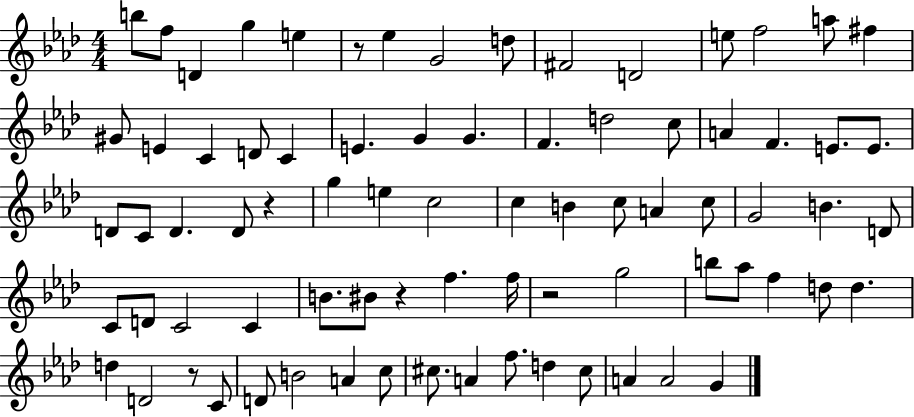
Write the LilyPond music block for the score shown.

{
  \clef treble
  \numericTimeSignature
  \time 4/4
  \key aes \major
  b''8 f''8 d'4 g''4 e''4 | r8 ees''4 g'2 d''8 | fis'2 d'2 | e''8 f''2 a''8 fis''4 | \break gis'8 e'4 c'4 d'8 c'4 | e'4. g'4 g'4. | f'4. d''2 c''8 | a'4 f'4. e'8. e'8. | \break d'8 c'8 d'4. d'8 r4 | g''4 e''4 c''2 | c''4 b'4 c''8 a'4 c''8 | g'2 b'4. d'8 | \break c'8 d'8 c'2 c'4 | b'8. bis'8 r4 f''4. f''16 | r2 g''2 | b''8 aes''8 f''4 d''8 d''4. | \break d''4 d'2 r8 c'8 | d'8 b'2 a'4 c''8 | cis''8. a'4 f''8. d''4 cis''8 | a'4 a'2 g'4 | \break \bar "|."
}